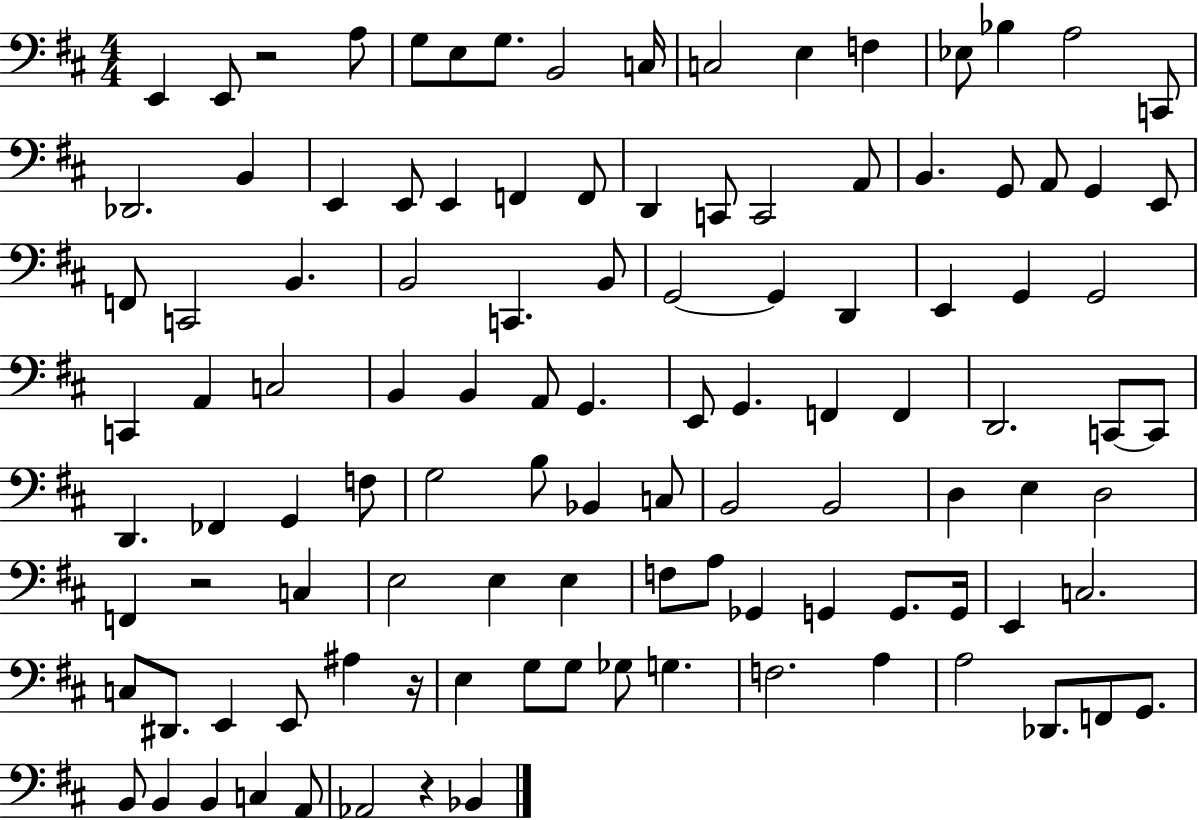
{
  \clef bass
  \numericTimeSignature
  \time 4/4
  \key d \major
  e,4 e,8 r2 a8 | g8 e8 g8. b,2 c16 | c2 e4 f4 | ees8 bes4 a2 c,8 | \break des,2. b,4 | e,4 e,8 e,4 f,4 f,8 | d,4 c,8 c,2 a,8 | b,4. g,8 a,8 g,4 e,8 | \break f,8 c,2 b,4. | b,2 c,4. b,8 | g,2~ g,4 d,4 | e,4 g,4 g,2 | \break c,4 a,4 c2 | b,4 b,4 a,8 g,4. | e,8 g,4. f,4 f,4 | d,2. c,8~ c,8 | \break d,4. fes,4 g,4 f8 | g2 b8 bes,4 c8 | b,2 b,2 | d4 e4 d2 | \break f,4 r2 c4 | e2 e4 e4 | f8 a8 ges,4 g,4 g,8. g,16 | e,4 c2. | \break c8 dis,8. e,4 e,8 ais4 r16 | e4 g8 g8 ges8 g4. | f2. a4 | a2 des,8. f,8 g,8. | \break b,8 b,4 b,4 c4 a,8 | aes,2 r4 bes,4 | \bar "|."
}